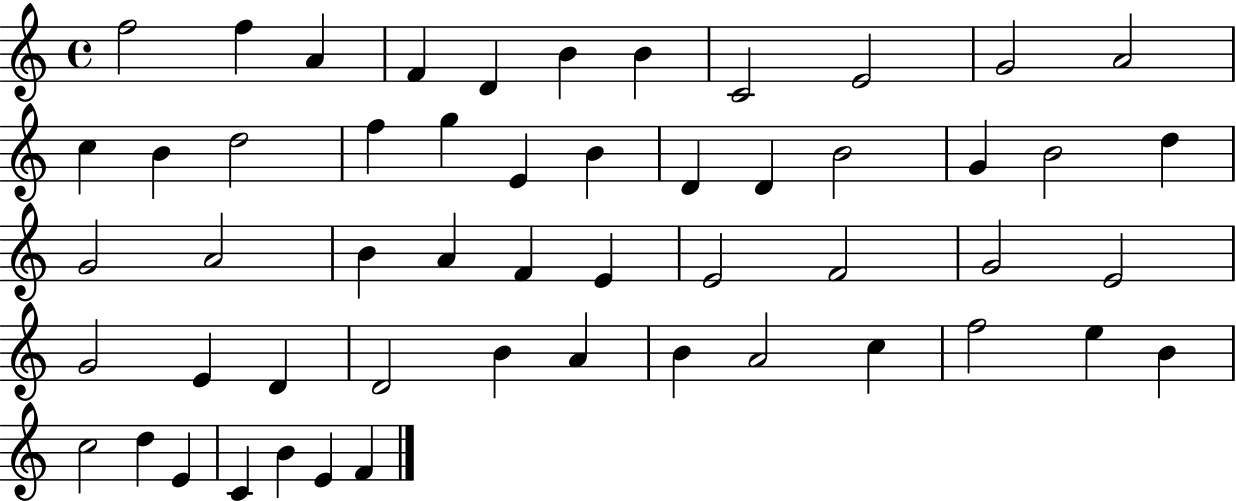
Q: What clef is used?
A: treble